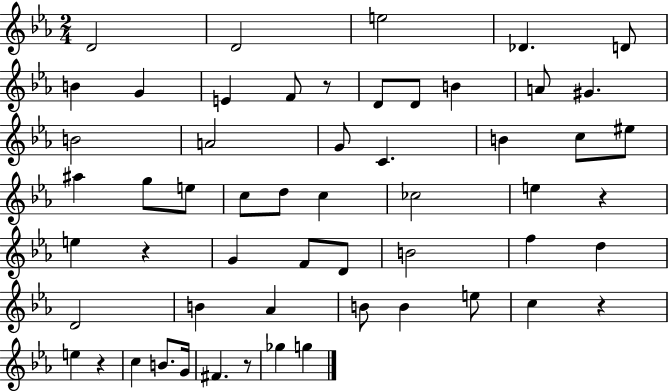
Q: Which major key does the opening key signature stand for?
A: Eb major